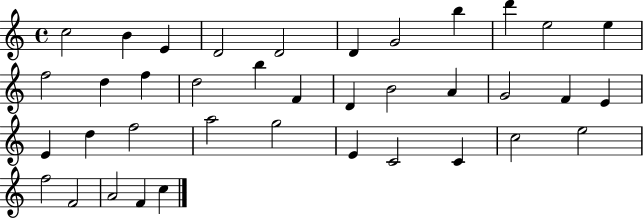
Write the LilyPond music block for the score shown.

{
  \clef treble
  \time 4/4
  \defaultTimeSignature
  \key c \major
  c''2 b'4 e'4 | d'2 d'2 | d'4 g'2 b''4 | d'''4 e''2 e''4 | \break f''2 d''4 f''4 | d''2 b''4 f'4 | d'4 b'2 a'4 | g'2 f'4 e'4 | \break e'4 d''4 f''2 | a''2 g''2 | e'4 c'2 c'4 | c''2 e''2 | \break f''2 f'2 | a'2 f'4 c''4 | \bar "|."
}